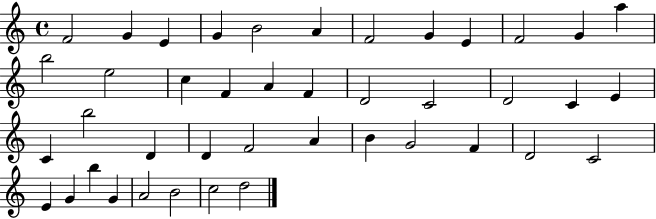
F4/h G4/q E4/q G4/q B4/h A4/q F4/h G4/q E4/q F4/h G4/q A5/q B5/h E5/h C5/q F4/q A4/q F4/q D4/h C4/h D4/h C4/q E4/q C4/q B5/h D4/q D4/q F4/h A4/q B4/q G4/h F4/q D4/h C4/h E4/q G4/q B5/q G4/q A4/h B4/h C5/h D5/h